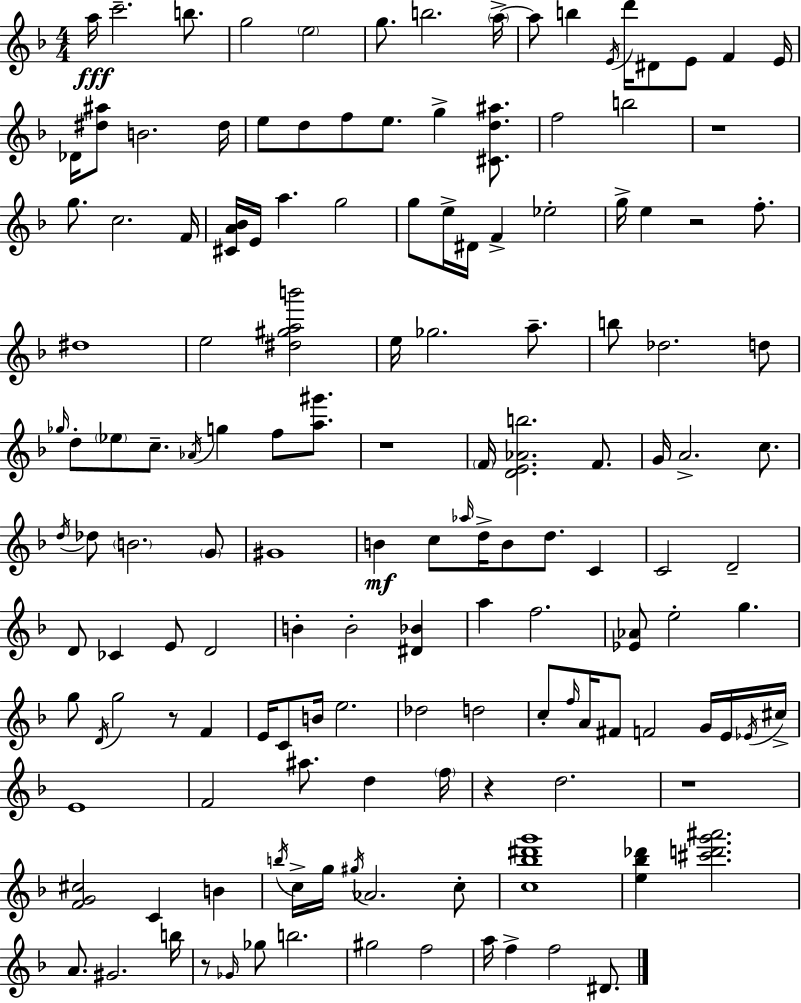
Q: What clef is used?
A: treble